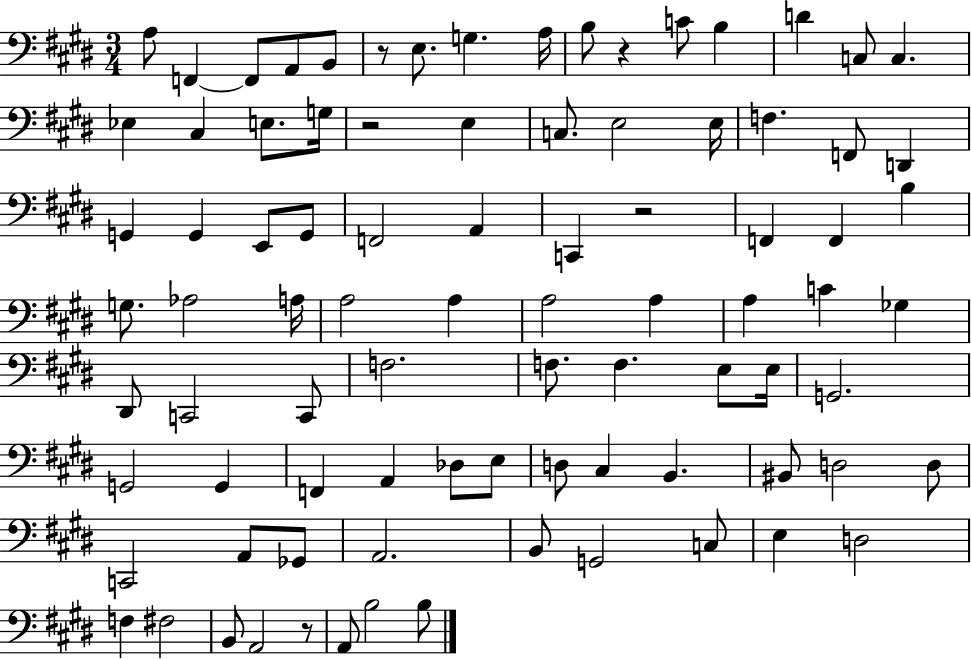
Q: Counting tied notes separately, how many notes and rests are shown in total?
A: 87